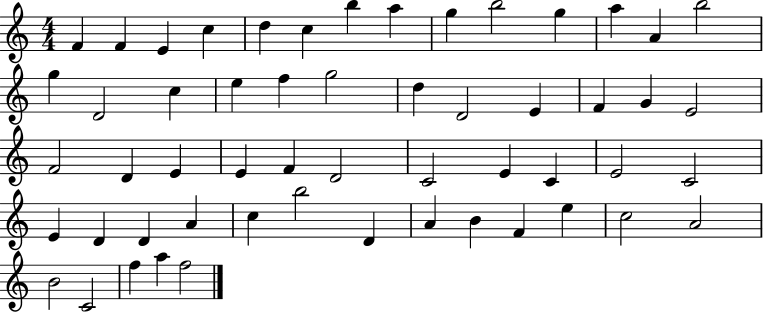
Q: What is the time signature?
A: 4/4